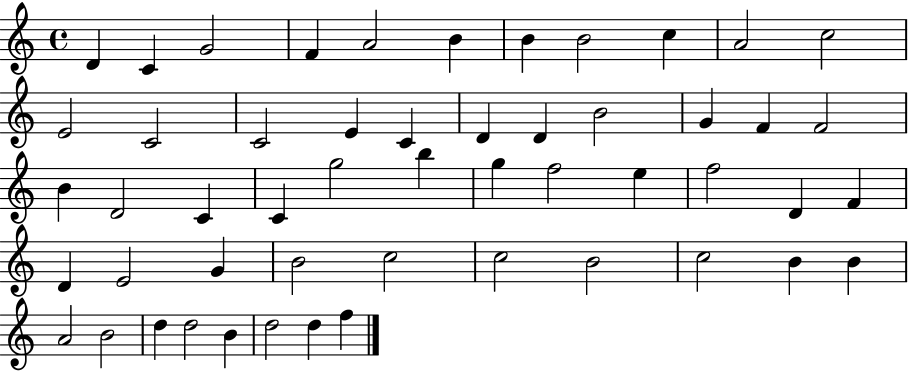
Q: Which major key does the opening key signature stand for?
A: C major